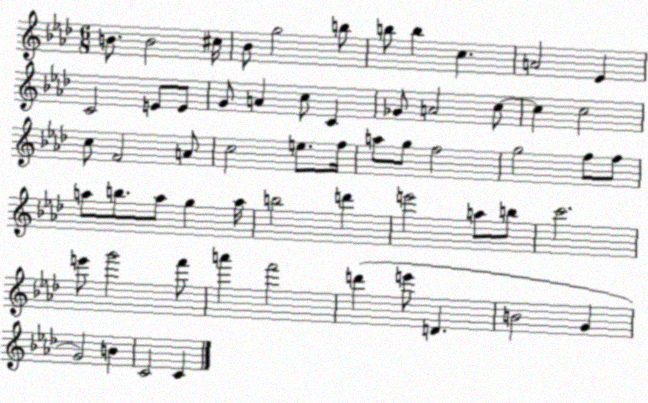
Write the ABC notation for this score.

X:1
T:
M:6/8
L:1/8
K:Ab
=B3/2 =B4 ^c/2 | B g4 =b | =b =b2 c3 | =A4 E2 |
C4 =E =E | G =A2 c C2 | _G =A4 c- | c2 c4 |
c F4 =A | c4 =e3/2 f/2 | =a g f4 | g4 f f |
=a =b3/2 =a g2 =a/2 | =b4 =d'2 | =e'4 =a =b | c'6 |
=e' g'4 f' | =a'2 f'4 | (=d'2 =e' =D3 | =B4 G2 |
G4) =B2 | C4 C2 |]